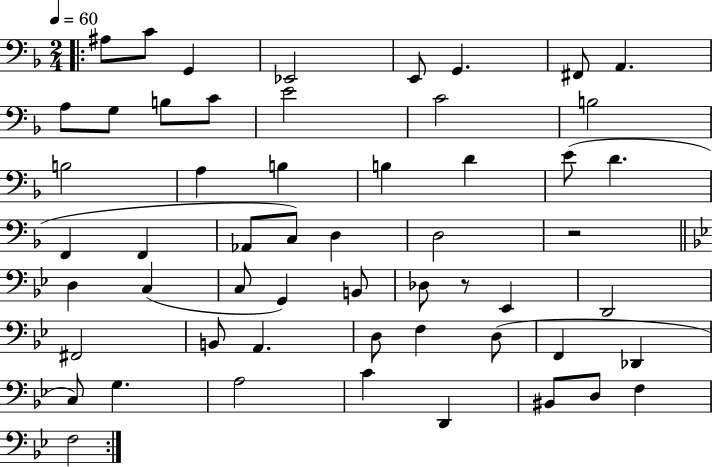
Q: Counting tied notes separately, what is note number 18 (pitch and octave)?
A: B3